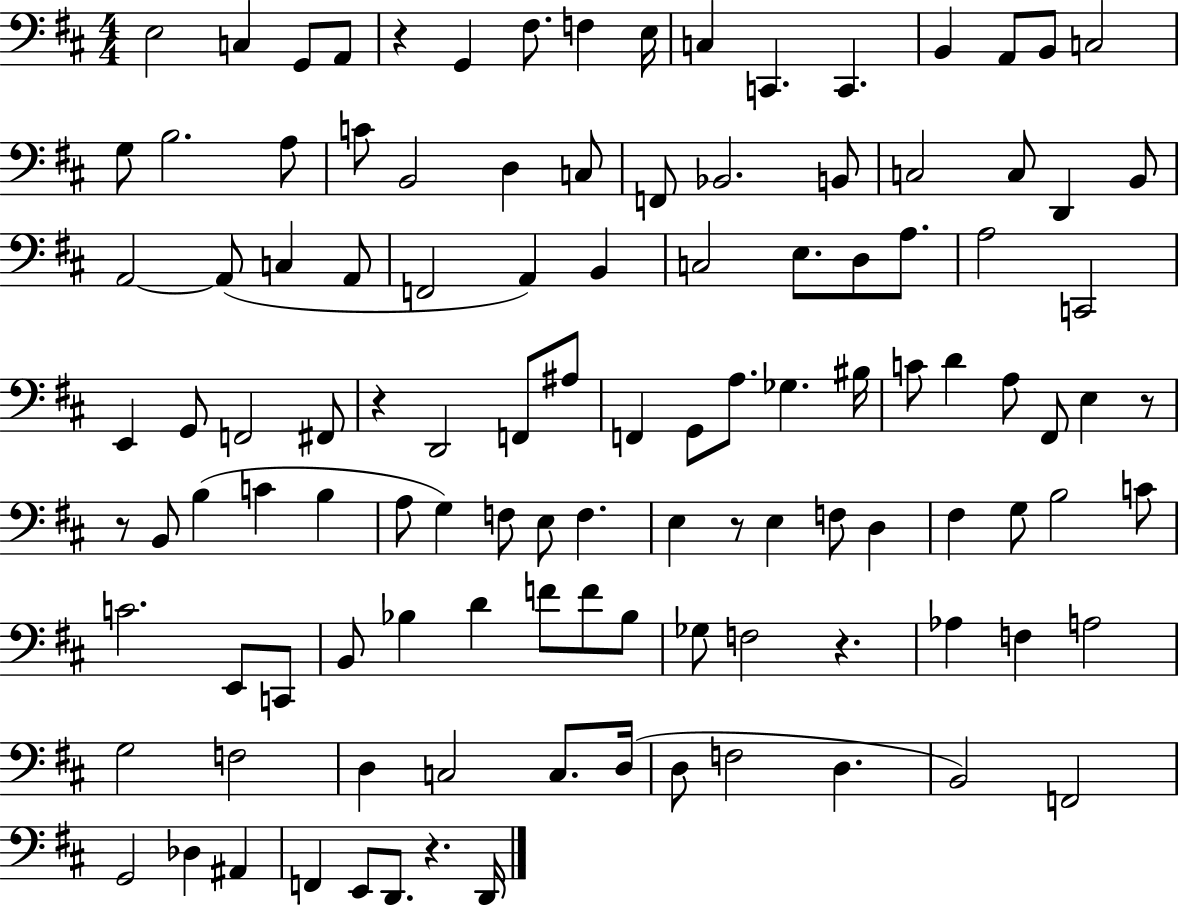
{
  \clef bass
  \numericTimeSignature
  \time 4/4
  \key d \major
  e2 c4 g,8 a,8 | r4 g,4 fis8. f4 e16 | c4 c,4. c,4. | b,4 a,8 b,8 c2 | \break g8 b2. a8 | c'8 b,2 d4 c8 | f,8 bes,2. b,8 | c2 c8 d,4 b,8 | \break a,2~ a,8( c4 a,8 | f,2 a,4) b,4 | c2 e8. d8 a8. | a2 c,2 | \break e,4 g,8 f,2 fis,8 | r4 d,2 f,8 ais8 | f,4 g,8 a8. ges4. bis16 | c'8 d'4 a8 fis,8 e4 r8 | \break r8 b,8 b4( c'4 b4 | a8 g4) f8 e8 f4. | e4 r8 e4 f8 d4 | fis4 g8 b2 c'8 | \break c'2. e,8 c,8 | b,8 bes4 d'4 f'8 f'8 bes8 | ges8 f2 r4. | aes4 f4 a2 | \break g2 f2 | d4 c2 c8. d16( | d8 f2 d4. | b,2) f,2 | \break g,2 des4 ais,4 | f,4 e,8 d,8. r4. d,16 | \bar "|."
}